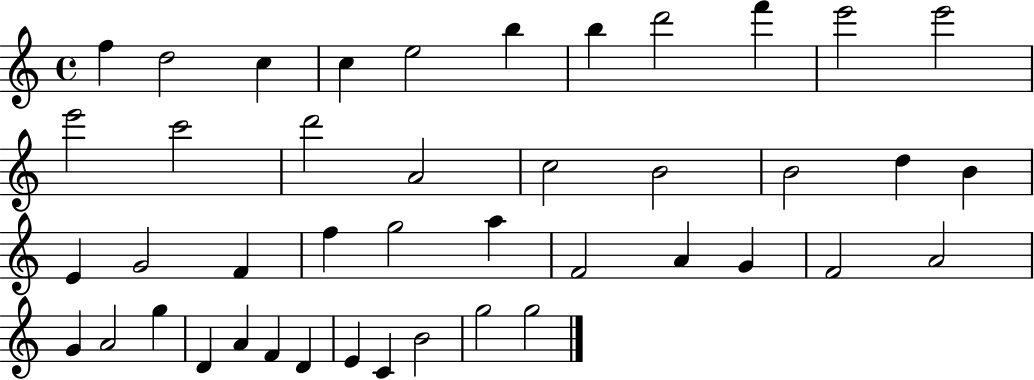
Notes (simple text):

F5/q D5/h C5/q C5/q E5/h B5/q B5/q D6/h F6/q E6/h E6/h E6/h C6/h D6/h A4/h C5/h B4/h B4/h D5/q B4/q E4/q G4/h F4/q F5/q G5/h A5/q F4/h A4/q G4/q F4/h A4/h G4/q A4/h G5/q D4/q A4/q F4/q D4/q E4/q C4/q B4/h G5/h G5/h